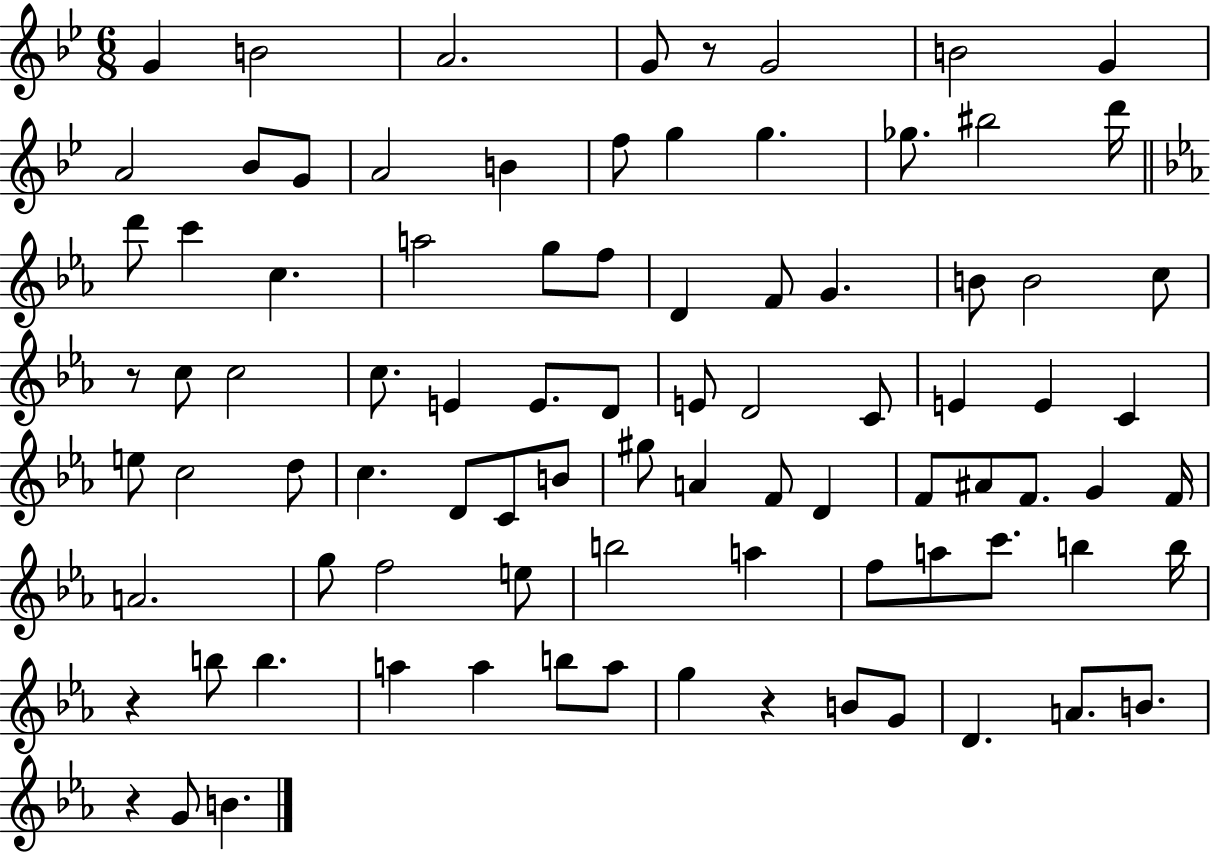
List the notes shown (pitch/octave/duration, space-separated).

G4/q B4/h A4/h. G4/e R/e G4/h B4/h G4/q A4/h Bb4/e G4/e A4/h B4/q F5/e G5/q G5/q. Gb5/e. B#5/h D6/s D6/e C6/q C5/q. A5/h G5/e F5/e D4/q F4/e G4/q. B4/e B4/h C5/e R/e C5/e C5/h C5/e. E4/q E4/e. D4/e E4/e D4/h C4/e E4/q E4/q C4/q E5/e C5/h D5/e C5/q. D4/e C4/e B4/e G#5/e A4/q F4/e D4/q F4/e A#4/e F4/e. G4/q F4/s A4/h. G5/e F5/h E5/e B5/h A5/q F5/e A5/e C6/e. B5/q B5/s R/q B5/e B5/q. A5/q A5/q B5/e A5/e G5/q R/q B4/e G4/e D4/q. A4/e. B4/e. R/q G4/e B4/q.